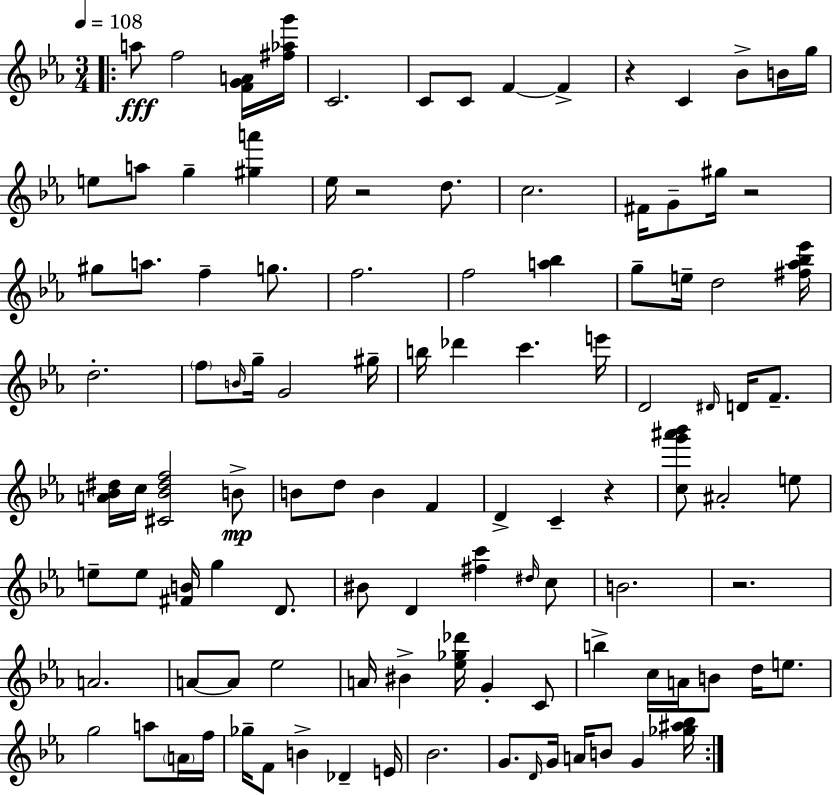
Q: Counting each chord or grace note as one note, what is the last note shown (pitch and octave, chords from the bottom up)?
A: [Gb5,A#5,Bb5]